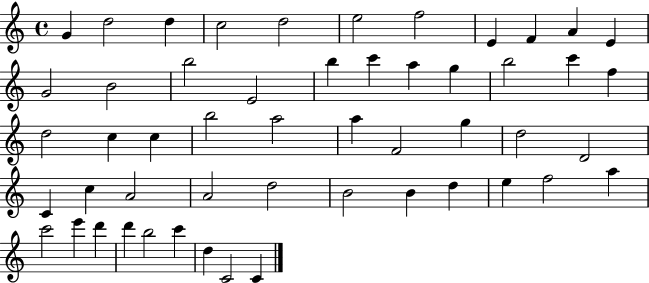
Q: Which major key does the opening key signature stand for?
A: C major